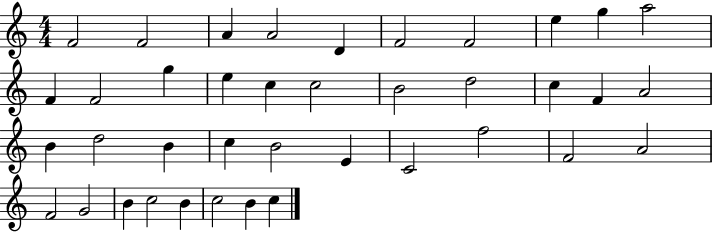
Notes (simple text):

F4/h F4/h A4/q A4/h D4/q F4/h F4/h E5/q G5/q A5/h F4/q F4/h G5/q E5/q C5/q C5/h B4/h D5/h C5/q F4/q A4/h B4/q D5/h B4/q C5/q B4/h E4/q C4/h F5/h F4/h A4/h F4/h G4/h B4/q C5/h B4/q C5/h B4/q C5/q